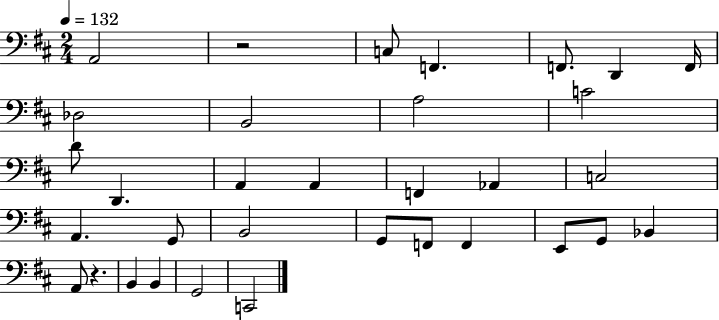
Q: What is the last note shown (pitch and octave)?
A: C2